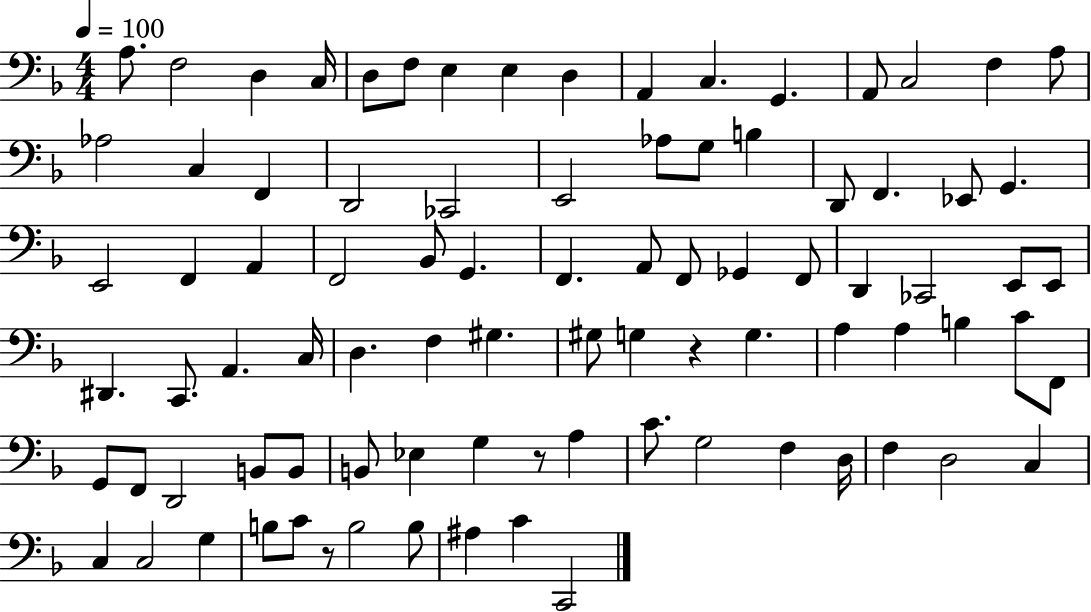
{
  \clef bass
  \numericTimeSignature
  \time 4/4
  \key f \major
  \tempo 4 = 100
  a8. f2 d4 c16 | d8 f8 e4 e4 d4 | a,4 c4. g,4. | a,8 c2 f4 a8 | \break aes2 c4 f,4 | d,2 ces,2 | e,2 aes8 g8 b4 | d,8 f,4. ees,8 g,4. | \break e,2 f,4 a,4 | f,2 bes,8 g,4. | f,4. a,8 f,8 ges,4 f,8 | d,4 ces,2 e,8 e,8 | \break dis,4. c,8. a,4. c16 | d4. f4 gis4. | gis8 g4 r4 g4. | a4 a4 b4 c'8 f,8 | \break g,8 f,8 d,2 b,8 b,8 | b,8 ees4 g4 r8 a4 | c'8. g2 f4 d16 | f4 d2 c4 | \break c4 c2 g4 | b8 c'8 r8 b2 b8 | ais4 c'4 c,2 | \bar "|."
}